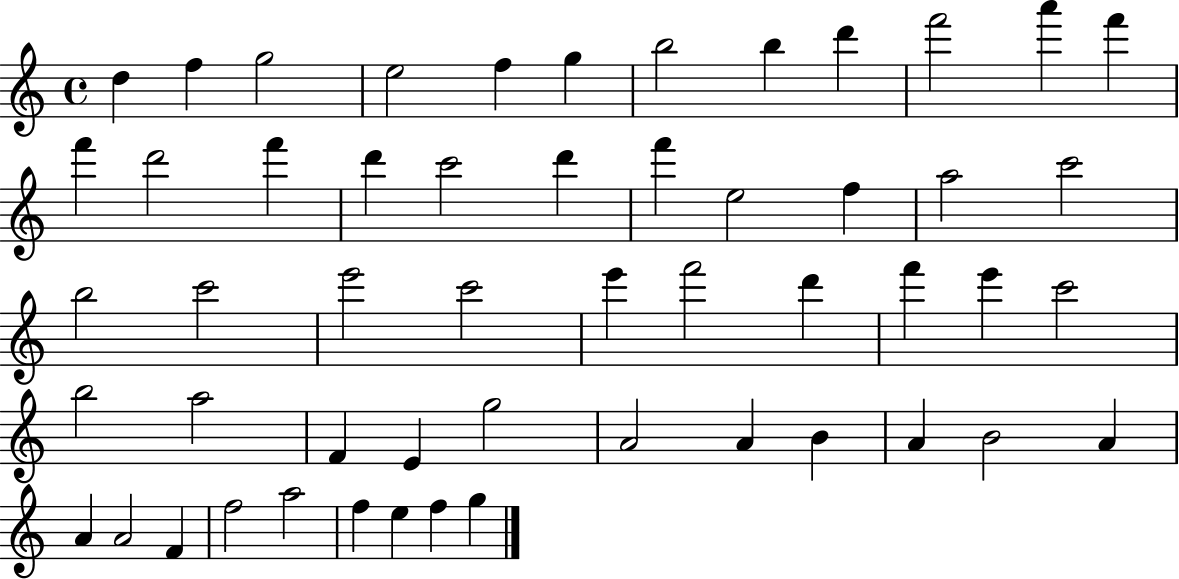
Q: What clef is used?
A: treble